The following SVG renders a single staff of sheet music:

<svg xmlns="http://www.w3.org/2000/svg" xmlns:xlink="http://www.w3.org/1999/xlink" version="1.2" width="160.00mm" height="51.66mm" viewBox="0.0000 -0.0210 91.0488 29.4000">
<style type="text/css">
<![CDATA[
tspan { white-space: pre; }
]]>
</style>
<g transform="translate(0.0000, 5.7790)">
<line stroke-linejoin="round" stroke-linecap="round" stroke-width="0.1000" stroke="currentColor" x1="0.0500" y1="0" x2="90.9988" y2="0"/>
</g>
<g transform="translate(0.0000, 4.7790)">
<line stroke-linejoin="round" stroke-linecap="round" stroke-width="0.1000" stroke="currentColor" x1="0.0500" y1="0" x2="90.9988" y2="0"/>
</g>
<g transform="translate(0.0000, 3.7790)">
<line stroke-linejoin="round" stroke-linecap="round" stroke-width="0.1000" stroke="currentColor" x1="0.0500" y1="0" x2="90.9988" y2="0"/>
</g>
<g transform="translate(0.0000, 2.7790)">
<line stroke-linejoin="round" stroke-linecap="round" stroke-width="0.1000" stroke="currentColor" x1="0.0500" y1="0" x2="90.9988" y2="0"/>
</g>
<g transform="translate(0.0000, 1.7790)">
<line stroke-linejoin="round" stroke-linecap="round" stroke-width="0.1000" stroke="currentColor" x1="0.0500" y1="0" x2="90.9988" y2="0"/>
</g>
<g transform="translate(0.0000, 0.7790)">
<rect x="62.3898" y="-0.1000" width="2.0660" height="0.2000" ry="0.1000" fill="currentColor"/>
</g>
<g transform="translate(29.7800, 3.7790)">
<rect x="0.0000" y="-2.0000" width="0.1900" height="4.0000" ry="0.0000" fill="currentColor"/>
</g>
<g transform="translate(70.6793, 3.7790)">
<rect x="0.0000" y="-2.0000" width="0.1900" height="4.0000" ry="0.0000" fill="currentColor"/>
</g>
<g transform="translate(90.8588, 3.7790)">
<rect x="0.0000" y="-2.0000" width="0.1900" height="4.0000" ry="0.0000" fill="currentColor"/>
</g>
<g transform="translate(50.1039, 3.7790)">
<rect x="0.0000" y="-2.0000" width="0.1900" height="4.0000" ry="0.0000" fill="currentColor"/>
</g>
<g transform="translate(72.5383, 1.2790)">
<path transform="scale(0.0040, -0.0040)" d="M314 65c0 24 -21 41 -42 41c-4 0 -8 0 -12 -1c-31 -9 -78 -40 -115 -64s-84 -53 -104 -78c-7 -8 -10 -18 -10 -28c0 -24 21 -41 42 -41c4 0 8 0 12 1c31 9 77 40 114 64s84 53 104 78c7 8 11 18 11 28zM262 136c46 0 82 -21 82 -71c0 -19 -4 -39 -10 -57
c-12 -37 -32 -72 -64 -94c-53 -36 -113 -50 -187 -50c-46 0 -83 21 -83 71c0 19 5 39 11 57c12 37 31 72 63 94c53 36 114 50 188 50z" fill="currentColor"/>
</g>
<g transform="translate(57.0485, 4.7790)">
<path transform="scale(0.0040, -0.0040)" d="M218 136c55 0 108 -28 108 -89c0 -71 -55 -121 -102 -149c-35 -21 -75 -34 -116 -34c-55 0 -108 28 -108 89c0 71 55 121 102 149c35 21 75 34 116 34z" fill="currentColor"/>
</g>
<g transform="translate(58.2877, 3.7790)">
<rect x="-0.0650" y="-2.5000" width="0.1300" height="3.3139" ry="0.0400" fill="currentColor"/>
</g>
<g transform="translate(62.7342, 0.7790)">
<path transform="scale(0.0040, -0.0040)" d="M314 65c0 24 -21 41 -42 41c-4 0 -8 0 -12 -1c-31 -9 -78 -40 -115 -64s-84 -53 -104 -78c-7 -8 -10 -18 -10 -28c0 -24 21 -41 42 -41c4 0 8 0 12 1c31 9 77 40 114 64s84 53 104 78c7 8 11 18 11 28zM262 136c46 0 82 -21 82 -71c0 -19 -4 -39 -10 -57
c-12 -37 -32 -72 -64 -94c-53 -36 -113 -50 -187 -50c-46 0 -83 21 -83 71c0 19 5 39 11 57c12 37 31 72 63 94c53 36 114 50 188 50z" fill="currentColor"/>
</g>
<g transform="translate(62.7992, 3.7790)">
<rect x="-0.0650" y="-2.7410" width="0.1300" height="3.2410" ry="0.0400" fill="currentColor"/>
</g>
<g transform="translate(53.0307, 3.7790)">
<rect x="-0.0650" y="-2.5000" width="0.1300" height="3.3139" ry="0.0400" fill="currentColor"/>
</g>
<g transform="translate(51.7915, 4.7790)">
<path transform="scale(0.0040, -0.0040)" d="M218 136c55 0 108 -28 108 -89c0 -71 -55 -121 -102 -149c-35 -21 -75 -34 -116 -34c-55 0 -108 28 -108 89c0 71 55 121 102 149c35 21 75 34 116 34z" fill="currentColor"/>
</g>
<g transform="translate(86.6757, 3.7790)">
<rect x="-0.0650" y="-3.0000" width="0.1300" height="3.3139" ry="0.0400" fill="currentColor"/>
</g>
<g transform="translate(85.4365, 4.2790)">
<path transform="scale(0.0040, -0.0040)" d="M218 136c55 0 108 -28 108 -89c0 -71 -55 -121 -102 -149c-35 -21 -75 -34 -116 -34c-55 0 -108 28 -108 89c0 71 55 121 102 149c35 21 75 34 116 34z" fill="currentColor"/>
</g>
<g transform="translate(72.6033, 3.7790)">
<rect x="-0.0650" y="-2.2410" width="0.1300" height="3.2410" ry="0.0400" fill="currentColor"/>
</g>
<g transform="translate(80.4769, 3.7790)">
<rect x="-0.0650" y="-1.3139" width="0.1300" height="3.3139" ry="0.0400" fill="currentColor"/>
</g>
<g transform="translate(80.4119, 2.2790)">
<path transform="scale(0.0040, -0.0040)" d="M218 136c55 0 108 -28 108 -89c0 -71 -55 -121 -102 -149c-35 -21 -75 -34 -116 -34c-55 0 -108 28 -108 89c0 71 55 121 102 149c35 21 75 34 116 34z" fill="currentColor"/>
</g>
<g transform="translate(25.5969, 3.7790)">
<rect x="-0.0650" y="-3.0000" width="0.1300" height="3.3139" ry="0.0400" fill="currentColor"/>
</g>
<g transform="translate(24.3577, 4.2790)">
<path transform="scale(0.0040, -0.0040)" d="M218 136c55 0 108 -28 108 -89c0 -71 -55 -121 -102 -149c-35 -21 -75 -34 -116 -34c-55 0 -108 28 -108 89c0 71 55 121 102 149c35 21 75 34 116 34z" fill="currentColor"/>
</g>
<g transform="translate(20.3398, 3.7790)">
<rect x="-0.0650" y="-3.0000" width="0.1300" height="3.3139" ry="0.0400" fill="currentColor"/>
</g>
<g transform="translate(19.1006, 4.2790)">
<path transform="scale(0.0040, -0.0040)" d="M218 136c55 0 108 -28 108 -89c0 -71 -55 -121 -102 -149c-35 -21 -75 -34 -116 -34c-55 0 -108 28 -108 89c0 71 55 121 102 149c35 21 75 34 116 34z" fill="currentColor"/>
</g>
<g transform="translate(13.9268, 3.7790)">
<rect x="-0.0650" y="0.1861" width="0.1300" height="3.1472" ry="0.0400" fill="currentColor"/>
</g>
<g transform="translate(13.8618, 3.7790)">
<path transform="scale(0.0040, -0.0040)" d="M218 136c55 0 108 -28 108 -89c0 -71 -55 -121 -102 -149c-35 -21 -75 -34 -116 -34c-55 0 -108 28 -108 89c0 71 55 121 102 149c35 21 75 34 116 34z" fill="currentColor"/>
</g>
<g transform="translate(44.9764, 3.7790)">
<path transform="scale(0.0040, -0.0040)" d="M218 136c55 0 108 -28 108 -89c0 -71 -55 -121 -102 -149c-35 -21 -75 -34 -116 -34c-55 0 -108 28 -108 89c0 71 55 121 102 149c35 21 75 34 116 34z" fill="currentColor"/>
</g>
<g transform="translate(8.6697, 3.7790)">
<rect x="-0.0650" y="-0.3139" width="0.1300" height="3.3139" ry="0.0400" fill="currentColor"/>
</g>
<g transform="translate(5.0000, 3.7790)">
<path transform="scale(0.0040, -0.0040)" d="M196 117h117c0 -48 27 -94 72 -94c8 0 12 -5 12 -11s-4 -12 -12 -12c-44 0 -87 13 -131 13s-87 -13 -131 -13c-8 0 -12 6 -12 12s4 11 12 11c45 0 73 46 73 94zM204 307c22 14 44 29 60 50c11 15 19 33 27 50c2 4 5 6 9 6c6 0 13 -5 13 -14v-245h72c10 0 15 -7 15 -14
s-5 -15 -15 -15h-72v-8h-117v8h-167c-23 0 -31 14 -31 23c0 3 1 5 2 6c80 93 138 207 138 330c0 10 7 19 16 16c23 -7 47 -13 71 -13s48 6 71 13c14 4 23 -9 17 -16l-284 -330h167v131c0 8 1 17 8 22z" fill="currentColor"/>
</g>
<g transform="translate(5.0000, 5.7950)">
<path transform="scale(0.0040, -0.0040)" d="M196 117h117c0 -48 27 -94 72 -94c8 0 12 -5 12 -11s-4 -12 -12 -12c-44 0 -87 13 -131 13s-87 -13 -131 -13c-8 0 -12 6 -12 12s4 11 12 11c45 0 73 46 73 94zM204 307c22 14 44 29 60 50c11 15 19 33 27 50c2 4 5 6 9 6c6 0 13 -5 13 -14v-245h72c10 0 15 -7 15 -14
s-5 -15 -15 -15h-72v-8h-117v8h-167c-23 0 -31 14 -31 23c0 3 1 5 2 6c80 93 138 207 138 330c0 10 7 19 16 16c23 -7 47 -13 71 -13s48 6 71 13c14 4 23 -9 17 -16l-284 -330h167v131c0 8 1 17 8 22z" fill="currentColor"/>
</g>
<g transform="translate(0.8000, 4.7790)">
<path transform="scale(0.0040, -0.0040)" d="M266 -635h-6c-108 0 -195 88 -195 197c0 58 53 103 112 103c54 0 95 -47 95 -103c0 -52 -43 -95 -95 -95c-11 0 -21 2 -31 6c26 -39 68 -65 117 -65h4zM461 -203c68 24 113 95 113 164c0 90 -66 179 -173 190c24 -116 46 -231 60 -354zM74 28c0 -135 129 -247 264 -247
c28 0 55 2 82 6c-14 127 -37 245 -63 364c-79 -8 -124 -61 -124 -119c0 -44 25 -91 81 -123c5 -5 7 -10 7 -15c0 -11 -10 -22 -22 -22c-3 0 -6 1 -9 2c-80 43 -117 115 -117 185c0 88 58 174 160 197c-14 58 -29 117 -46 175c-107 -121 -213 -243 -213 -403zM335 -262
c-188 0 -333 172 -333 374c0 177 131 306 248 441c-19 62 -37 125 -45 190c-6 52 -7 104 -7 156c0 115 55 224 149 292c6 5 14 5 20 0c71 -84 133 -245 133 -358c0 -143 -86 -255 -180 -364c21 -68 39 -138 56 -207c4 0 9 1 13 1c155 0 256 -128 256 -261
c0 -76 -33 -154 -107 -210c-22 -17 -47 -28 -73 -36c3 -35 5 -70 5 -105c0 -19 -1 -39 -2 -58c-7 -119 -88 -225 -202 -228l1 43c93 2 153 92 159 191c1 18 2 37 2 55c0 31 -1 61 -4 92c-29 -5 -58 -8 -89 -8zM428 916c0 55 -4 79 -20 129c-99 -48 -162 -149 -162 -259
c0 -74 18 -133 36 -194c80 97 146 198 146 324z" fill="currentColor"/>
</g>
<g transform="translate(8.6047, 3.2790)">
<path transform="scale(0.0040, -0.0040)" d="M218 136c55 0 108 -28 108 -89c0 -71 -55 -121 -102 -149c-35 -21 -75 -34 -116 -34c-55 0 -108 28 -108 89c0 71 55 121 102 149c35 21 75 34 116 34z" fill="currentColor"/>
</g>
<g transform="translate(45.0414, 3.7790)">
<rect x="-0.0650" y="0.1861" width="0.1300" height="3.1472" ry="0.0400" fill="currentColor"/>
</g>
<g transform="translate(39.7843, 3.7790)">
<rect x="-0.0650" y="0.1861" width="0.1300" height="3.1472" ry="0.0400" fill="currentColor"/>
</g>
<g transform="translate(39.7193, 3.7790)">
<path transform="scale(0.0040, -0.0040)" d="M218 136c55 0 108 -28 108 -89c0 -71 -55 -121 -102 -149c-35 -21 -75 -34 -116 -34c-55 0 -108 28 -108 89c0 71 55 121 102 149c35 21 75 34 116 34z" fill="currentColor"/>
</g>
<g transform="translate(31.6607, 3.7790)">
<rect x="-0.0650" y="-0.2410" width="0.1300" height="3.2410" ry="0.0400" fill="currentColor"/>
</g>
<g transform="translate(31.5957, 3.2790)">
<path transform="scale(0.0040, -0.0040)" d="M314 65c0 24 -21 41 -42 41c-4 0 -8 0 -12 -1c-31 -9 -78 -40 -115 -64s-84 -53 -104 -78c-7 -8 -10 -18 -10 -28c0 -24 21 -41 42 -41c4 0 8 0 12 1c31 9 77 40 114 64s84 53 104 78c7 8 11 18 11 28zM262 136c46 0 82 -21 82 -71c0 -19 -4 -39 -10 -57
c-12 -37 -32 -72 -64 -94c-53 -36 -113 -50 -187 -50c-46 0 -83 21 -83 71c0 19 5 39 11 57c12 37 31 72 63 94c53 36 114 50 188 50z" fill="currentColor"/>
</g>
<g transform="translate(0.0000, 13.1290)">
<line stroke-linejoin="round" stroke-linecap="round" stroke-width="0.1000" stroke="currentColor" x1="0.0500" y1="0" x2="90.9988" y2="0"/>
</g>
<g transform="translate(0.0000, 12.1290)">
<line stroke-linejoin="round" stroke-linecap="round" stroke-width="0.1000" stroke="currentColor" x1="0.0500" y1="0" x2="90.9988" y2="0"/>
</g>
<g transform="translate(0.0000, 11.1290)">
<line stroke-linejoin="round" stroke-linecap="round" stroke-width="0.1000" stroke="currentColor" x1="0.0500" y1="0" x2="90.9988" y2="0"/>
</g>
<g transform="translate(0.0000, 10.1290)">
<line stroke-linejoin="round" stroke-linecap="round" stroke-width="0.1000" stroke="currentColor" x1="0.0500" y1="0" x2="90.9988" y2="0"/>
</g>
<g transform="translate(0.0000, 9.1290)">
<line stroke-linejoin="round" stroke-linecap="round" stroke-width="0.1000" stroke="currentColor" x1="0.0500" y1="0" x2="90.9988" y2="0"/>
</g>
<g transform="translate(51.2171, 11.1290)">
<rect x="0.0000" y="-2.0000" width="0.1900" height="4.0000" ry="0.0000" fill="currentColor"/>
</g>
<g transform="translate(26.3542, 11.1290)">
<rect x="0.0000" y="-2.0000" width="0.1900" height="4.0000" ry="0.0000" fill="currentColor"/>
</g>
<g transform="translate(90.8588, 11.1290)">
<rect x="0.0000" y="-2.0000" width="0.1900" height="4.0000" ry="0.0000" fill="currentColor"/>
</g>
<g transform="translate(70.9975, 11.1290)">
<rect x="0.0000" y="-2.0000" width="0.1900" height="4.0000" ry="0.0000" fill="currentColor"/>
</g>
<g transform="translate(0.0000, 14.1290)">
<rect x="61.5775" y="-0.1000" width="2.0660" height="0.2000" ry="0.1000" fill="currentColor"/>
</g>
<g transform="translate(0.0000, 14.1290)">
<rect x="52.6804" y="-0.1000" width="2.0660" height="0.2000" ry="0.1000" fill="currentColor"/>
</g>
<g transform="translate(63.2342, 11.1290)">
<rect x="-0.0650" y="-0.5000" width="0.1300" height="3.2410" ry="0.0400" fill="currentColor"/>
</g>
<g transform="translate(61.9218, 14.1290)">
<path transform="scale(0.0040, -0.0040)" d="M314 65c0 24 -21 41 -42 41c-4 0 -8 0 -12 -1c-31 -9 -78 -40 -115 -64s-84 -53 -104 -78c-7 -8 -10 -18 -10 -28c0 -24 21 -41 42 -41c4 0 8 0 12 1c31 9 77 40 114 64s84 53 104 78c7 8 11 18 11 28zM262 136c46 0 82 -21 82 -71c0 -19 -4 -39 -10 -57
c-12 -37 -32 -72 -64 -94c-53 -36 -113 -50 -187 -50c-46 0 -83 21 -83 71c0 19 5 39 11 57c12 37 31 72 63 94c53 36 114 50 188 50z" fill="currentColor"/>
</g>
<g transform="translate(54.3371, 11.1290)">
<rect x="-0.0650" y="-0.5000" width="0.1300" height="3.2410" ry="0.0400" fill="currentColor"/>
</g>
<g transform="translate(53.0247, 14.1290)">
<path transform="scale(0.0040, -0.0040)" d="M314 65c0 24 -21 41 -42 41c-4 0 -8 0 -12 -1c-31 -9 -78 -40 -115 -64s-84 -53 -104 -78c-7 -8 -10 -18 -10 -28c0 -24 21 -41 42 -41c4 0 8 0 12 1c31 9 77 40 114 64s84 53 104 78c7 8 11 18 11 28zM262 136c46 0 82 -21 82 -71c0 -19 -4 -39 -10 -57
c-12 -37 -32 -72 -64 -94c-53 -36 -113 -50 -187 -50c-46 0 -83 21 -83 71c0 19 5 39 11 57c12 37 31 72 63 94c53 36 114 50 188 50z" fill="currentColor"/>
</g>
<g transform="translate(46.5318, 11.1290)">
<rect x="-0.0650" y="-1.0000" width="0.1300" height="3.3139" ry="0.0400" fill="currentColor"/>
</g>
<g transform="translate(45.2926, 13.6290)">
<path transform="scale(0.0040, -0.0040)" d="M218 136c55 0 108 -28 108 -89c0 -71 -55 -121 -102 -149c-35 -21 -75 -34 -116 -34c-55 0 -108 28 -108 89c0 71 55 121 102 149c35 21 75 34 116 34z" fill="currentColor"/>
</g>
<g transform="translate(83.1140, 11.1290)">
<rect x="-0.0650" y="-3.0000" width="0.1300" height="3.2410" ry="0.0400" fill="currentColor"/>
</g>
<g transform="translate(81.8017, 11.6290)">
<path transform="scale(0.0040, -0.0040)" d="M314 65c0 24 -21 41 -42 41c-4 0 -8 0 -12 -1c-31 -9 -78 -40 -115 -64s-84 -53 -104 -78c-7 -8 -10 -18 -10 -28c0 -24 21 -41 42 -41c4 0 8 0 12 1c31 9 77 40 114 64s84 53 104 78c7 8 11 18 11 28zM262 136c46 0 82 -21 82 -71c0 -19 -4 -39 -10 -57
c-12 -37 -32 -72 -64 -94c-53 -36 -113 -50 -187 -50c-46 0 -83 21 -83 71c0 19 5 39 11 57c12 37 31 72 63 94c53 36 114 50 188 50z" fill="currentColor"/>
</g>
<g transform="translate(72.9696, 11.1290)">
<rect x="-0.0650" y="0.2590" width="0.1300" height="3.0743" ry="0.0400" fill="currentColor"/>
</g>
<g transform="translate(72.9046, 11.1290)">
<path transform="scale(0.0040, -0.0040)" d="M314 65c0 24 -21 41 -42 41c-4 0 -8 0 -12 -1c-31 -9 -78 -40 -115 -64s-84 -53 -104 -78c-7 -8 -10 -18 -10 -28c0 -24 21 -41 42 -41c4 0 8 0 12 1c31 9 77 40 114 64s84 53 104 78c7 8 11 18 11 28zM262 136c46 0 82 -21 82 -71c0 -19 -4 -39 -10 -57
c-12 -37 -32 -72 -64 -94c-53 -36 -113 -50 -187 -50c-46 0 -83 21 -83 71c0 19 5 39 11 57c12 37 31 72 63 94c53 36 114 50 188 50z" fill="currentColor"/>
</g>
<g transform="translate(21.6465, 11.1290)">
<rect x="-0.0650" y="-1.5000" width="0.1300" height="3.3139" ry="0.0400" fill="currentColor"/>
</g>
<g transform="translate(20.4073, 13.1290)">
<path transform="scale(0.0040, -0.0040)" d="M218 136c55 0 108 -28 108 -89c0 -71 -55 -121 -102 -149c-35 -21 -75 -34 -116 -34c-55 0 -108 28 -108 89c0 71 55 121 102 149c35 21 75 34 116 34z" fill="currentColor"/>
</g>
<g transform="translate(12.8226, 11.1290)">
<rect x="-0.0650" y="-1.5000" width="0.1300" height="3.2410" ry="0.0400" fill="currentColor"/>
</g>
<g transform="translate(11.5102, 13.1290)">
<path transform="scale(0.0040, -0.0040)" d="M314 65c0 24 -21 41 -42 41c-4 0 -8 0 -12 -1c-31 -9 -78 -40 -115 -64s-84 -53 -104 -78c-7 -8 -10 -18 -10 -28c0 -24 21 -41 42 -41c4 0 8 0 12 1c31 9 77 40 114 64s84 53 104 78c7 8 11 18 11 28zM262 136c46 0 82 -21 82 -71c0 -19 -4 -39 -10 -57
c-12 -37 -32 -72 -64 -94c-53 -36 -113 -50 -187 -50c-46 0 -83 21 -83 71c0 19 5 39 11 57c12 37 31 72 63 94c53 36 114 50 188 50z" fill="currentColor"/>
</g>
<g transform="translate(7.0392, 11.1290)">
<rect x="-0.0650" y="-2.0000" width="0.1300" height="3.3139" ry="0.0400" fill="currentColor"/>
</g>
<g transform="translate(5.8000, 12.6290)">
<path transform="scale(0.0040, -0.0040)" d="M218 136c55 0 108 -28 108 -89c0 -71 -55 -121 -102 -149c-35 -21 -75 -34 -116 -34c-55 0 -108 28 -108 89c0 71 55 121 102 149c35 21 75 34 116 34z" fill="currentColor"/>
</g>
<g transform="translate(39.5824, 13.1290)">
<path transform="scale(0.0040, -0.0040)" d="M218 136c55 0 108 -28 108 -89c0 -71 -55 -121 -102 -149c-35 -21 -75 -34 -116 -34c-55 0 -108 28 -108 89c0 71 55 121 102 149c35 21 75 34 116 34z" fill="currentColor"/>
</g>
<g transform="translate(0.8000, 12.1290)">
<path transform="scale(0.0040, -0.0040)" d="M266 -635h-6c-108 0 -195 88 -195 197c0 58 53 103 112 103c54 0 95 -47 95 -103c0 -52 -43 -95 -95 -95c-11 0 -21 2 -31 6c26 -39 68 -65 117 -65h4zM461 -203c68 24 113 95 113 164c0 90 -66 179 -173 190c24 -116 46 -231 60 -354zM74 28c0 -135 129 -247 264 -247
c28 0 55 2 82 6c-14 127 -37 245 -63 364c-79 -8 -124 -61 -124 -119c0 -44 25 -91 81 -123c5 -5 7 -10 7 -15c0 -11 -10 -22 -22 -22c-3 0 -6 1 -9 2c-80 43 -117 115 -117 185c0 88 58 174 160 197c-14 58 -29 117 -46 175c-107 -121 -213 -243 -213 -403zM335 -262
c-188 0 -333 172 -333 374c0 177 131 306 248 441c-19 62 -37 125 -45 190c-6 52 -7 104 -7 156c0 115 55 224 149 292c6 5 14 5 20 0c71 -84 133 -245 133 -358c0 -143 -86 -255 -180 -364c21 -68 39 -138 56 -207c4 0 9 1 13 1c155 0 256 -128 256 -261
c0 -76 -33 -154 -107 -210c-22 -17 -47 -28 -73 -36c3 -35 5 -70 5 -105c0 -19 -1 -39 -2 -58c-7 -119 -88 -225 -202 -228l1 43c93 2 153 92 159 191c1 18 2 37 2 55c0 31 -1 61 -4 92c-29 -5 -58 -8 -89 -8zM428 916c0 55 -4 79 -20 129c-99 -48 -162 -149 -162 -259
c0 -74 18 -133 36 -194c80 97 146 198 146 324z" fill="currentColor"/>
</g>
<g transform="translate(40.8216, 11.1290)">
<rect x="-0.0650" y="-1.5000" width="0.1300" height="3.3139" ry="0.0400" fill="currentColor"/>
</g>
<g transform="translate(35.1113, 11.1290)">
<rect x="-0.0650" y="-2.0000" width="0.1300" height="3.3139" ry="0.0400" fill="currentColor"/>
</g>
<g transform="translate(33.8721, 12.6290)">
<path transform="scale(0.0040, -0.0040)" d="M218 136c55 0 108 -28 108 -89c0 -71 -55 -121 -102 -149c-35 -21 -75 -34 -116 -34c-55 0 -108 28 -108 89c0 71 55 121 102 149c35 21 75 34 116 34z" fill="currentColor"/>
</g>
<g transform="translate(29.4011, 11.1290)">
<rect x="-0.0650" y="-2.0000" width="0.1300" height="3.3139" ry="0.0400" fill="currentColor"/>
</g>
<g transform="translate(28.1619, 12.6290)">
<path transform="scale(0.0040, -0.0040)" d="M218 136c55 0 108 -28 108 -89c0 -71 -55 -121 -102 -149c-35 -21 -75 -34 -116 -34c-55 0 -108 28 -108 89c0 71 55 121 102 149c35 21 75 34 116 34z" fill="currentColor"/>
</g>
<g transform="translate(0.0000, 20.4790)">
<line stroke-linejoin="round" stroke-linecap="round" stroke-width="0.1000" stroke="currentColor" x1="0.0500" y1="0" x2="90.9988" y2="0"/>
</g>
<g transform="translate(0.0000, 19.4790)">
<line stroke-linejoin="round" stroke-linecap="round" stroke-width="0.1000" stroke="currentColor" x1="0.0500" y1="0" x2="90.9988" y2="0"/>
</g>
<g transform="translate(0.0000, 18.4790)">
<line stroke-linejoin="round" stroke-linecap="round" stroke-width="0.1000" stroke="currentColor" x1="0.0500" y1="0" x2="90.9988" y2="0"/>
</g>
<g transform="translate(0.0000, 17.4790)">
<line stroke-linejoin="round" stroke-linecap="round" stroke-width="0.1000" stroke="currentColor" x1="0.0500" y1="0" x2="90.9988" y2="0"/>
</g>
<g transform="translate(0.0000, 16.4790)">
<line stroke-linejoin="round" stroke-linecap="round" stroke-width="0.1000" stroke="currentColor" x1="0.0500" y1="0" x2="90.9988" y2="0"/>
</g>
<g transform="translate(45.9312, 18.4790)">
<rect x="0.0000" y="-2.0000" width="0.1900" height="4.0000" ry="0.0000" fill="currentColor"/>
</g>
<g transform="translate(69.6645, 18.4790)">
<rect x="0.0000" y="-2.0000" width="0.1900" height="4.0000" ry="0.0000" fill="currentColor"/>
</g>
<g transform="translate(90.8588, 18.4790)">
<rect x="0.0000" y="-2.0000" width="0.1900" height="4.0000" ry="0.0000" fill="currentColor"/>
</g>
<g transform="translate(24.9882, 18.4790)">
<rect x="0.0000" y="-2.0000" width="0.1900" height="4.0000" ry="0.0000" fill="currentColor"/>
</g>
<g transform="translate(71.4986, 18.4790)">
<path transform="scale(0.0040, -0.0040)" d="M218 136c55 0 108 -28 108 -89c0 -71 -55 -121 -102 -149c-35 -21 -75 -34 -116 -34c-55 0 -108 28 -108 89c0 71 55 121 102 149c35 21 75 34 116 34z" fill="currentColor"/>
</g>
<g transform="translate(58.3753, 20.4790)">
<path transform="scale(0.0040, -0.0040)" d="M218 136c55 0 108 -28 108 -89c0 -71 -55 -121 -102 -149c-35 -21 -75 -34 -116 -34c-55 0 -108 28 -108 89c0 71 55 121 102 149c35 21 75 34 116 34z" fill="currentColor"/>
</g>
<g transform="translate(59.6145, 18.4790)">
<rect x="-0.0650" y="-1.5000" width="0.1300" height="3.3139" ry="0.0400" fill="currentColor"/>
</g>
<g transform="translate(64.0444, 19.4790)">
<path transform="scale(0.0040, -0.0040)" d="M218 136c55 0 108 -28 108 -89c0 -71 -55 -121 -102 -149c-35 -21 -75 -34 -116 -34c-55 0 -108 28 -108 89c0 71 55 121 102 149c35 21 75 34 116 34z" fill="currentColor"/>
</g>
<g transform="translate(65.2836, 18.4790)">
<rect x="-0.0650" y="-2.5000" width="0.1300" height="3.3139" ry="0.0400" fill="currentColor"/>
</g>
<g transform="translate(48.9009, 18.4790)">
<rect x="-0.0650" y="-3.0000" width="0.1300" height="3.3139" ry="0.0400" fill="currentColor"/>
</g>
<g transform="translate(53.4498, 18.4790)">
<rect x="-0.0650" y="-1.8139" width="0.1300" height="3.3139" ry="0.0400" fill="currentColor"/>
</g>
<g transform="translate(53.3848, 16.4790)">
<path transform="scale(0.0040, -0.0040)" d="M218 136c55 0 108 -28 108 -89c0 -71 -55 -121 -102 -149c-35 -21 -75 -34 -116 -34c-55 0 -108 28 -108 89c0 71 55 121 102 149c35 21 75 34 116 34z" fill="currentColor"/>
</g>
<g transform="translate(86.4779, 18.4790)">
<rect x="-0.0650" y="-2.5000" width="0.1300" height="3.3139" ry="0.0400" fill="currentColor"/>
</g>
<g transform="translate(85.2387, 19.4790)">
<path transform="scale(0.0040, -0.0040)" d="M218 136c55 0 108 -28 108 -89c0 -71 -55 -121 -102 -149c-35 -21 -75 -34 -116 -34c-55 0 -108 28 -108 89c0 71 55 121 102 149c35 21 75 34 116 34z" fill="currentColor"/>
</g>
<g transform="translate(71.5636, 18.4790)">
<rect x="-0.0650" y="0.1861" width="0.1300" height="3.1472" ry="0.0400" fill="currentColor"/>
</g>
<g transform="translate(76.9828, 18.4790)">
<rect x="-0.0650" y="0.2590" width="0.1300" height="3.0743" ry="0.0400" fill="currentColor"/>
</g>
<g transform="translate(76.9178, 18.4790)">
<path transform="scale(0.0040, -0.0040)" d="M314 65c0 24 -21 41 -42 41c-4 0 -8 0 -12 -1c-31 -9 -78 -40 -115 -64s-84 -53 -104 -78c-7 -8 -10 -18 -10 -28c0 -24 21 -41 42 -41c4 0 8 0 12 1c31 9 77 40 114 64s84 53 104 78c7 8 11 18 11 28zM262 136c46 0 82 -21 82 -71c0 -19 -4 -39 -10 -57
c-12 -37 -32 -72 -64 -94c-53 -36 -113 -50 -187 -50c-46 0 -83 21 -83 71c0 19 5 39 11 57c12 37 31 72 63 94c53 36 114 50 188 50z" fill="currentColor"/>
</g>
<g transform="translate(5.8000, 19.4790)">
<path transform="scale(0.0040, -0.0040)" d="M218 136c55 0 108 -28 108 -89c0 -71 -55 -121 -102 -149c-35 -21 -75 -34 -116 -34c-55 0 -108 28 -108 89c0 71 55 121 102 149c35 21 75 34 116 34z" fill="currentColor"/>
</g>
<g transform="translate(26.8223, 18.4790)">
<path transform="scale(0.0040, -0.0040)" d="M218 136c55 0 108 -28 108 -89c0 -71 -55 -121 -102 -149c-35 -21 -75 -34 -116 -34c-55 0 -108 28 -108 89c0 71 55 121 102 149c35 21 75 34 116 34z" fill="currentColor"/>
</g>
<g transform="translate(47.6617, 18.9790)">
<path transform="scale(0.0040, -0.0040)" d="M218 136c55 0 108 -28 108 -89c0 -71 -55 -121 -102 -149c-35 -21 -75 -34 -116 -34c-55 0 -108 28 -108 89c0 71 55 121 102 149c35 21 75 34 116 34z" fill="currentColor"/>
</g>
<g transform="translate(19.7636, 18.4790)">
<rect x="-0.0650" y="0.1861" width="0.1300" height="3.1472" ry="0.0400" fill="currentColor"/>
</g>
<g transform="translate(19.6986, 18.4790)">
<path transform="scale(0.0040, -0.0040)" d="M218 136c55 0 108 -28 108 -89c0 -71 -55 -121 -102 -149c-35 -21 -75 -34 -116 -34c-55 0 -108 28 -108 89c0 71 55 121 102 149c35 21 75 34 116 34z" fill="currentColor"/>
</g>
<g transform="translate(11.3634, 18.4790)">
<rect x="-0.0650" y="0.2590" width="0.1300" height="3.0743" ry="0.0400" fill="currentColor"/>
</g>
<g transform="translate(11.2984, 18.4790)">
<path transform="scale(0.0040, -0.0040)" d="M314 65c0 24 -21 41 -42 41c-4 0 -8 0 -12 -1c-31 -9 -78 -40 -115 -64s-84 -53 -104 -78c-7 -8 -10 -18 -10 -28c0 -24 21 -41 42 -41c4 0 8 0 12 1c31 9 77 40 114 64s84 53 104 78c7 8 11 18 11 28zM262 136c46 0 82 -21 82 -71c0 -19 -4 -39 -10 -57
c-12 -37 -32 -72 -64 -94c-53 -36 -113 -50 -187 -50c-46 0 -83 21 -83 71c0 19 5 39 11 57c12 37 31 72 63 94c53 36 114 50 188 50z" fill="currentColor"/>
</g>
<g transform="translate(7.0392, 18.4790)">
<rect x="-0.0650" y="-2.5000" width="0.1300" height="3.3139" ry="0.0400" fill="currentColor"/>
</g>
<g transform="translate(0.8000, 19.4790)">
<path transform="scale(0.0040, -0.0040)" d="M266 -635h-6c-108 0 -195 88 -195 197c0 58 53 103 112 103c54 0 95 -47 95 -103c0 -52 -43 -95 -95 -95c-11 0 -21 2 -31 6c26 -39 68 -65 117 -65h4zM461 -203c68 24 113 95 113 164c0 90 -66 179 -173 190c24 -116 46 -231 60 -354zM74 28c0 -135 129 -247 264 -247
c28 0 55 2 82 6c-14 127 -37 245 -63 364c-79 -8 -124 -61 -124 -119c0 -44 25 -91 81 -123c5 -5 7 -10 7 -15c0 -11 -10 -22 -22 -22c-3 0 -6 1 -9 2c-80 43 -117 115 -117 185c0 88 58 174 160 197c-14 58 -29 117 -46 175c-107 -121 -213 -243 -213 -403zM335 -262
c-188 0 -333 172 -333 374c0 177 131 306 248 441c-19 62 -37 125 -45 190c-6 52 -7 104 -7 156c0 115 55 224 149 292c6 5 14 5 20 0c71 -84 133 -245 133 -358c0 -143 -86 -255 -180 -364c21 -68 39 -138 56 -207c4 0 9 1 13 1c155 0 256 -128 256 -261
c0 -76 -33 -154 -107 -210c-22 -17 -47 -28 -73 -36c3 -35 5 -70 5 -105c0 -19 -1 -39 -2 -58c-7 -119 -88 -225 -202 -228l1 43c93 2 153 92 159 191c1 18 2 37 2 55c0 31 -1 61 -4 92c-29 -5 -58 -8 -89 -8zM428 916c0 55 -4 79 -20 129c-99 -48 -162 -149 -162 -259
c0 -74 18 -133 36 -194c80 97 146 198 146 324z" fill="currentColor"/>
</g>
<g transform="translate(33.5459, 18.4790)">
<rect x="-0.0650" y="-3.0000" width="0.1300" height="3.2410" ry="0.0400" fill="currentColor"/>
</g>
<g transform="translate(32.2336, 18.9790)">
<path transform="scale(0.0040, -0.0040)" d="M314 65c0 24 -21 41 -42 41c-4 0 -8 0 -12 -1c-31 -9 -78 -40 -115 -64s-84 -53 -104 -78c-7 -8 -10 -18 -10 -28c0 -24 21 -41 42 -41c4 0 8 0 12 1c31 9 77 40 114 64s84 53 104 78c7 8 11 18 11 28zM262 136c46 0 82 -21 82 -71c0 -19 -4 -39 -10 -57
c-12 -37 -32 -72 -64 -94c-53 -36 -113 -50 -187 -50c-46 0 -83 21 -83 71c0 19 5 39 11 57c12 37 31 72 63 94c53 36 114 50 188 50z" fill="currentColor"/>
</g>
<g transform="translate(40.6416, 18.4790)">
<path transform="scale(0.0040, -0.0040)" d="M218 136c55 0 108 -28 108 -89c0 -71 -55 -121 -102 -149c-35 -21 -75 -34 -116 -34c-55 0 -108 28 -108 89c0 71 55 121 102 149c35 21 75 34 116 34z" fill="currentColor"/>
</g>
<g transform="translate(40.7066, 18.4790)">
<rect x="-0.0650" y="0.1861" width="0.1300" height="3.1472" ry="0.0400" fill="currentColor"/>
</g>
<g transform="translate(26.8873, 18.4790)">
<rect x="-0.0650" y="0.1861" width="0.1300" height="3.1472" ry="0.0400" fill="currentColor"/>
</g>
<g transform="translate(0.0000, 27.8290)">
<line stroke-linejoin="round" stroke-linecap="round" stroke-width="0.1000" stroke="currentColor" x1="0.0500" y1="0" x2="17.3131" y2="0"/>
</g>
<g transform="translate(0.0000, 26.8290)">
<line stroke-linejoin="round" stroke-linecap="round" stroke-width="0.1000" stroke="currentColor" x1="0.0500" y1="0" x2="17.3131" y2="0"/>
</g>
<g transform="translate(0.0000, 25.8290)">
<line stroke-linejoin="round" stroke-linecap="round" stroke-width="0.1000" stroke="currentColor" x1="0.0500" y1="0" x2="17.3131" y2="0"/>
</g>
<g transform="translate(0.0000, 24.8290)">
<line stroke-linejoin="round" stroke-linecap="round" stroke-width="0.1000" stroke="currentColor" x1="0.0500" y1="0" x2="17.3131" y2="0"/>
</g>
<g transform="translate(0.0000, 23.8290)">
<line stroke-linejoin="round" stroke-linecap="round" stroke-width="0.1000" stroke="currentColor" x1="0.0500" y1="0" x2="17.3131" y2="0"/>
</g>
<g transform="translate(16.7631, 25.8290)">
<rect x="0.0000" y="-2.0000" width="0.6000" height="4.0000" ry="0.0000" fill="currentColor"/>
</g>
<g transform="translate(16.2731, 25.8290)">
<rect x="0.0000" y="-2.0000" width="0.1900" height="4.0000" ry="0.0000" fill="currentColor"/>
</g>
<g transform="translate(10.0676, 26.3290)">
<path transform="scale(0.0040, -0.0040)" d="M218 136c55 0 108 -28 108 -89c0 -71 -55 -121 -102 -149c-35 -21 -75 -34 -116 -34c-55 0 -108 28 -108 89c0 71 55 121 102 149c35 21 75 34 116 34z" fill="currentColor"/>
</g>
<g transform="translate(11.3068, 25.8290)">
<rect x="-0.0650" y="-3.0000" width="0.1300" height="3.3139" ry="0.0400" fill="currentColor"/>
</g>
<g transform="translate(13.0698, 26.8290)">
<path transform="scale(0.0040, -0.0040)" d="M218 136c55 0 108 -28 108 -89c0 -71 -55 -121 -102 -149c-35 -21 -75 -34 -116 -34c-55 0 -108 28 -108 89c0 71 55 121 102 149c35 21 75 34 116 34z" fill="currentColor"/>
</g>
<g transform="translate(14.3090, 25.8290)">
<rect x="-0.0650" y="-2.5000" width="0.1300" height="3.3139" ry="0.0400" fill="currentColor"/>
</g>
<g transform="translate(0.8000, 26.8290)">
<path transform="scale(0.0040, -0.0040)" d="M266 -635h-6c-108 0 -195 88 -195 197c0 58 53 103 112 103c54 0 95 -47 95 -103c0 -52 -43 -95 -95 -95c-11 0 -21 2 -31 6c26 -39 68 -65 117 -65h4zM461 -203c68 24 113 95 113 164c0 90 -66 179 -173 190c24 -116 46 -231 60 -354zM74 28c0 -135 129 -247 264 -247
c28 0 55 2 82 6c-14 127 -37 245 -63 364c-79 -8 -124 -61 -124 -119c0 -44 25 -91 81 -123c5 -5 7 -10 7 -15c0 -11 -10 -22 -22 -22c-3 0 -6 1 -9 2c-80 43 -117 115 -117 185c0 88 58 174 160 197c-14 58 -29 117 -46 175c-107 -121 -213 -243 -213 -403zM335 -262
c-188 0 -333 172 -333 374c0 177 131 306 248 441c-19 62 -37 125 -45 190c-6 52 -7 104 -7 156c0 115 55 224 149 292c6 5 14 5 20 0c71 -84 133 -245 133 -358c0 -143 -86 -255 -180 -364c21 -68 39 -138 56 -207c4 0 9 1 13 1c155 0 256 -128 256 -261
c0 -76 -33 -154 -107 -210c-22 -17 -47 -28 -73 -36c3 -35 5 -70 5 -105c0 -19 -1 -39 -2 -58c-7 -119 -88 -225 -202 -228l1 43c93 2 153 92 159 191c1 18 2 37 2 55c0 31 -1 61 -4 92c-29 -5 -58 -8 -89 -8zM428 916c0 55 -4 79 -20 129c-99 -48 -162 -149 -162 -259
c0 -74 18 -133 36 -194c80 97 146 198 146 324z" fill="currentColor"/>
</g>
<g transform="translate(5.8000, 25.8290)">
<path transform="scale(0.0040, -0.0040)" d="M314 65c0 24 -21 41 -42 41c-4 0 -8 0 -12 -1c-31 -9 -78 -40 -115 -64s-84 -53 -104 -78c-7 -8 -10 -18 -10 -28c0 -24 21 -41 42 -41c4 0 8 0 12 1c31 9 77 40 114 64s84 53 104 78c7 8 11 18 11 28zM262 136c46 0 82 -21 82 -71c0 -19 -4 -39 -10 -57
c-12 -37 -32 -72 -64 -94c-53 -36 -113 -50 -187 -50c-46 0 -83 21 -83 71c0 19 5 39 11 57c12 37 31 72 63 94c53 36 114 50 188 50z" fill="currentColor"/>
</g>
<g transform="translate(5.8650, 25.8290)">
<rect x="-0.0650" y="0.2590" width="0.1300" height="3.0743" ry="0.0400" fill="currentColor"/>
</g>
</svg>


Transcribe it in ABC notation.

X:1
T:
M:4/4
L:1/8
K:C
c2 B2 A2 A2 | c4 B2 B2 | G2 G2 a4 | g4 e2 A2 |
F2 E4 E2 | F2 F2 E2 D2 | C4 C4 | B4 A4 |
G2 B4 B2 | B2 A4 B2 | A2 f2 E2 G2 | B2 B4 G2 |
B4 A2 G2 |]